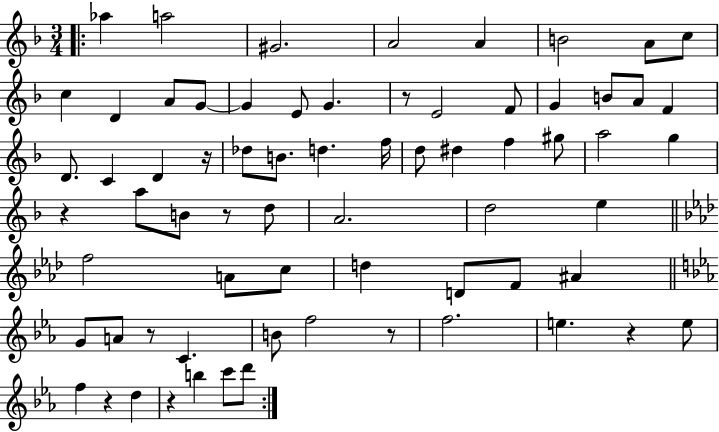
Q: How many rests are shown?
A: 9